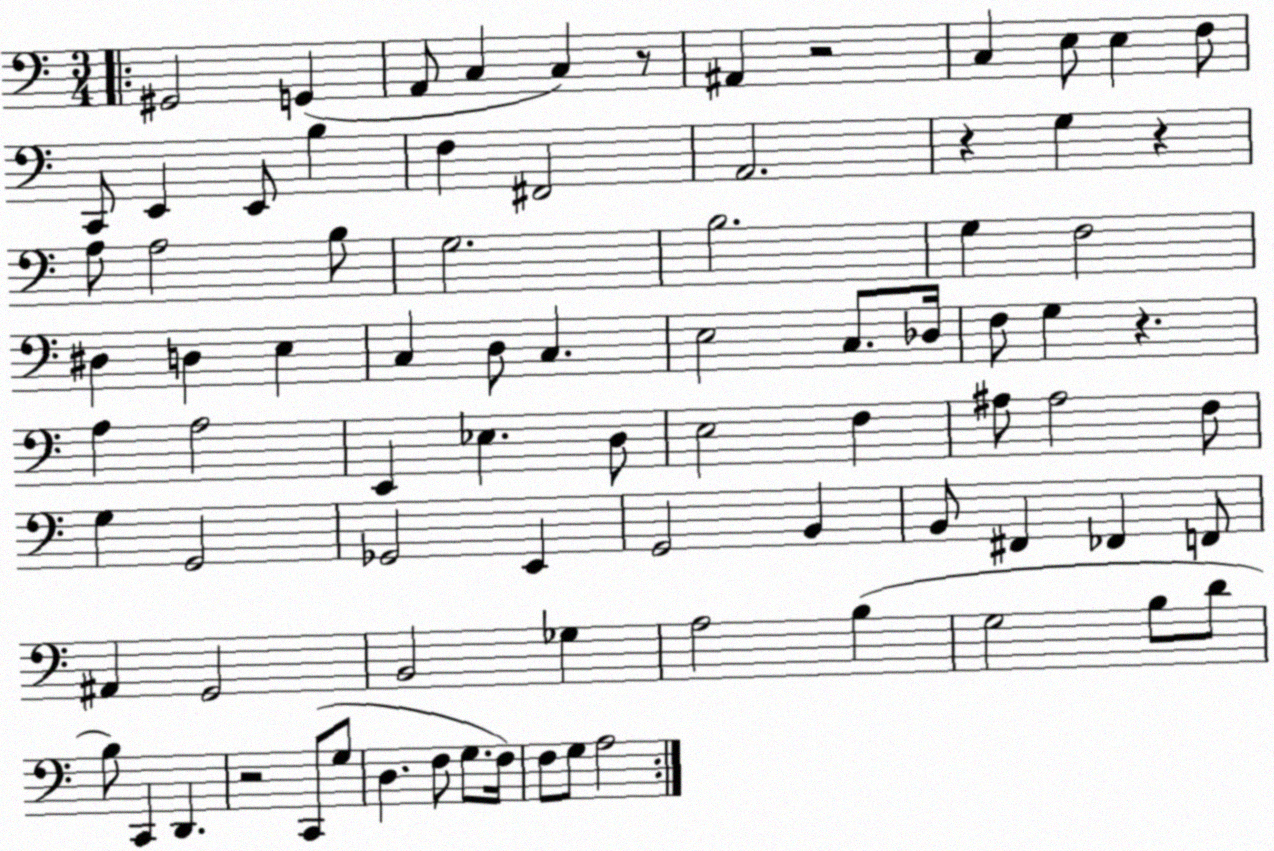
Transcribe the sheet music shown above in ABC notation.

X:1
T:
M:3/4
L:1/8
K:C clef=bass
|: ^G,,4 (=G,,2 | A,, C,2 C,2) z | ^A,,2 z4 | C,2 E, E,2 F, |
C,, E,,2 E,, B,2 | F,2 ^F,,4 | A,,6 | z2 G,2 z2 |
A, A,4 B, | G,6 | B,6 | G,2 F,4 |
^D,2 =D,2 E,2 | C,2 D, C,3 | E,4 C,3/2 _D,/2 | F, G,2 z3 |
A,2 A,4 | E,,2 _E,3 D, | E,4 F,2 | ^A, ^A,4 F, |
G,2 G,,4 | _G,,4 E,,2 | G,,4 B,,2 | B,, ^F,,2 _F,,2 =F,, |
^A,,2 G,,4 | B,,4 _G,2 | A,4 (B,2 | G,4 B, D |
B,) C,,2 D,,3 | z4 (C,, G, | D,3 F, G,3/2 F,/2) | F, G, A,4 :|